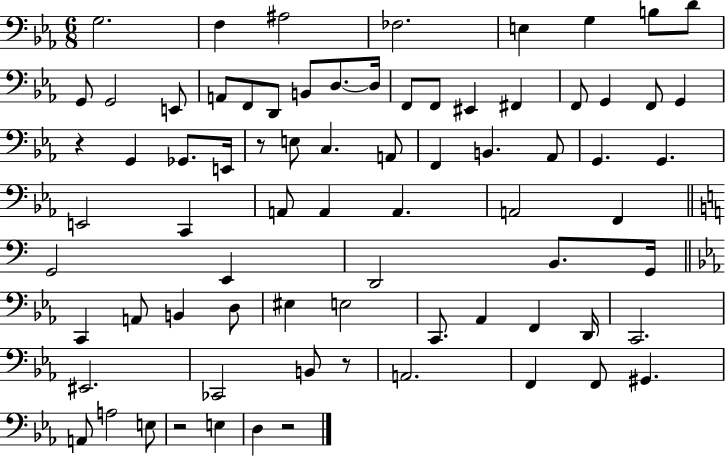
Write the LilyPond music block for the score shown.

{
  \clef bass
  \numericTimeSignature
  \time 6/8
  \key ees \major
  g2. | f4 ais2 | fes2. | e4 g4 b8 d'8 | \break g,8 g,2 e,8 | a,8 f,8 d,8 b,8 d8.~ d16 | f,8 f,8 eis,4 fis,4 | f,8 g,4 f,8 g,4 | \break r4 g,4 ges,8. e,16 | r8 e8 c4. a,8 | f,4 b,4. aes,8 | g,4. g,4. | \break e,2 c,4 | a,8 a,4 a,4. | a,2 f,4 | \bar "||" \break \key a \minor g,2 e,4 | d,2 b,8. g,16 | \bar "||" \break \key ees \major c,4 a,8 b,4 d8 | eis4 e2 | c,8. aes,4 f,4 d,16 | c,2. | \break eis,2. | ces,2 b,8 r8 | a,2. | f,4 f,8 gis,4. | \break a,8 a2 e8 | r2 e4 | d4 r2 | \bar "|."
}